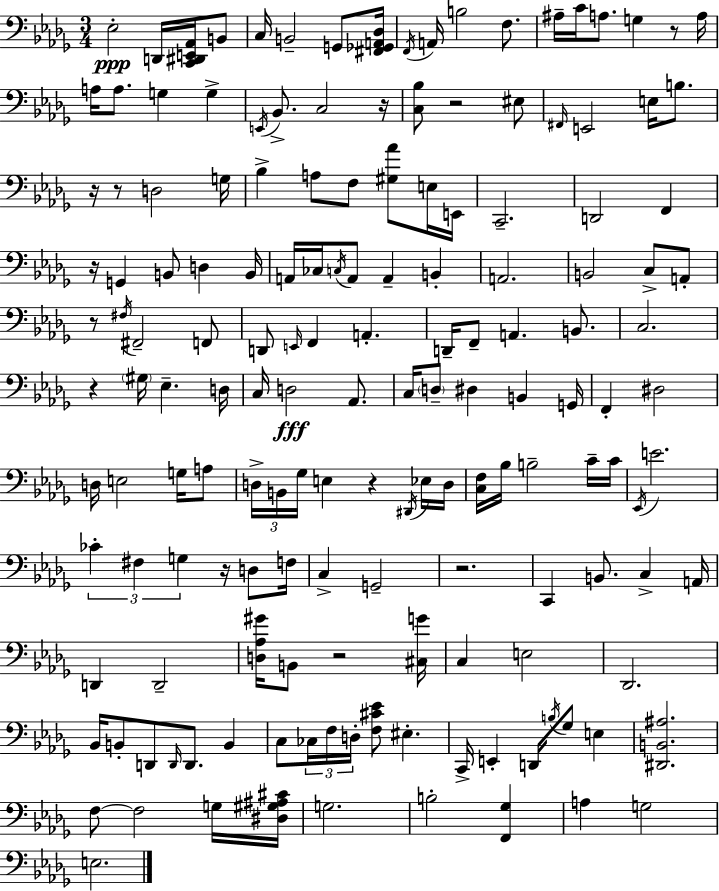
Eb3/h D2/s [C2,D#2,E2,Ab2]/s B2/e C3/s B2/h G2/e [F#2,Gb2,A2,Db3]/s {F2/s} A2/s B3/h F3/e. A#3/s C4/s A3/e. G3/q R/e A3/s A3/s A3/e. G3/q G3/q {E2/s} Bb2/e. C3/h R/s [C3,Bb3]/e R/h E#3/e {F#2/s} E2/h E3/s B3/e. R/s R/e D3/h G3/s Bb3/q A3/e F3/e [G#3,Ab4]/e E3/s E2/s C2/h. D2/h F2/q R/s G2/q B2/e D3/q B2/s A2/s Cb3/s {C3/s} A2/e A2/q B2/q A2/h. B2/h C3/e A2/e R/e {F#3/s} F#2/h F2/e D2/e {E2/s} F2/q A2/q. D2/s F2/e A2/q. B2/e. C3/h. R/q G#3/s Eb3/q. D3/s C3/s D3/h Ab2/e. C3/s D3/e D#3/q B2/q G2/s F2/q D#3/h D3/s E3/h G3/s A3/e 3(D3/s B2/s Gb3/s) E3/q R/q {D#2/s} Eb3/s D3/s [C3,F3]/s Bb3/s B3/h C4/s C4/s {Eb2/s} E4/h. 3(Cb4/q F#3/q G3/q) R/s D3/e F3/s C3/q G2/h R/h. C2/q B2/e. C3/q A2/s D2/q D2/h [D3,Ab3,G#4]/s B2/e R/h [C#3,G4]/s C3/q E3/h Db2/h. Bb2/s B2/e D2/e {D2/s} D2/e. B2/q C3/e 3(Cb3/s F3/s D3/s) [F3,C#4,Eb4]/e E#3/q. C2/s E2/q D2/s {B3/s} Gb3/e E3/q [D#2,B2,A#3]/h. F3/e F3/h G3/s [D#3,G#3,A#3,C#4]/s G3/h. B3/h [F2,Gb3]/q A3/q G3/h E3/h.